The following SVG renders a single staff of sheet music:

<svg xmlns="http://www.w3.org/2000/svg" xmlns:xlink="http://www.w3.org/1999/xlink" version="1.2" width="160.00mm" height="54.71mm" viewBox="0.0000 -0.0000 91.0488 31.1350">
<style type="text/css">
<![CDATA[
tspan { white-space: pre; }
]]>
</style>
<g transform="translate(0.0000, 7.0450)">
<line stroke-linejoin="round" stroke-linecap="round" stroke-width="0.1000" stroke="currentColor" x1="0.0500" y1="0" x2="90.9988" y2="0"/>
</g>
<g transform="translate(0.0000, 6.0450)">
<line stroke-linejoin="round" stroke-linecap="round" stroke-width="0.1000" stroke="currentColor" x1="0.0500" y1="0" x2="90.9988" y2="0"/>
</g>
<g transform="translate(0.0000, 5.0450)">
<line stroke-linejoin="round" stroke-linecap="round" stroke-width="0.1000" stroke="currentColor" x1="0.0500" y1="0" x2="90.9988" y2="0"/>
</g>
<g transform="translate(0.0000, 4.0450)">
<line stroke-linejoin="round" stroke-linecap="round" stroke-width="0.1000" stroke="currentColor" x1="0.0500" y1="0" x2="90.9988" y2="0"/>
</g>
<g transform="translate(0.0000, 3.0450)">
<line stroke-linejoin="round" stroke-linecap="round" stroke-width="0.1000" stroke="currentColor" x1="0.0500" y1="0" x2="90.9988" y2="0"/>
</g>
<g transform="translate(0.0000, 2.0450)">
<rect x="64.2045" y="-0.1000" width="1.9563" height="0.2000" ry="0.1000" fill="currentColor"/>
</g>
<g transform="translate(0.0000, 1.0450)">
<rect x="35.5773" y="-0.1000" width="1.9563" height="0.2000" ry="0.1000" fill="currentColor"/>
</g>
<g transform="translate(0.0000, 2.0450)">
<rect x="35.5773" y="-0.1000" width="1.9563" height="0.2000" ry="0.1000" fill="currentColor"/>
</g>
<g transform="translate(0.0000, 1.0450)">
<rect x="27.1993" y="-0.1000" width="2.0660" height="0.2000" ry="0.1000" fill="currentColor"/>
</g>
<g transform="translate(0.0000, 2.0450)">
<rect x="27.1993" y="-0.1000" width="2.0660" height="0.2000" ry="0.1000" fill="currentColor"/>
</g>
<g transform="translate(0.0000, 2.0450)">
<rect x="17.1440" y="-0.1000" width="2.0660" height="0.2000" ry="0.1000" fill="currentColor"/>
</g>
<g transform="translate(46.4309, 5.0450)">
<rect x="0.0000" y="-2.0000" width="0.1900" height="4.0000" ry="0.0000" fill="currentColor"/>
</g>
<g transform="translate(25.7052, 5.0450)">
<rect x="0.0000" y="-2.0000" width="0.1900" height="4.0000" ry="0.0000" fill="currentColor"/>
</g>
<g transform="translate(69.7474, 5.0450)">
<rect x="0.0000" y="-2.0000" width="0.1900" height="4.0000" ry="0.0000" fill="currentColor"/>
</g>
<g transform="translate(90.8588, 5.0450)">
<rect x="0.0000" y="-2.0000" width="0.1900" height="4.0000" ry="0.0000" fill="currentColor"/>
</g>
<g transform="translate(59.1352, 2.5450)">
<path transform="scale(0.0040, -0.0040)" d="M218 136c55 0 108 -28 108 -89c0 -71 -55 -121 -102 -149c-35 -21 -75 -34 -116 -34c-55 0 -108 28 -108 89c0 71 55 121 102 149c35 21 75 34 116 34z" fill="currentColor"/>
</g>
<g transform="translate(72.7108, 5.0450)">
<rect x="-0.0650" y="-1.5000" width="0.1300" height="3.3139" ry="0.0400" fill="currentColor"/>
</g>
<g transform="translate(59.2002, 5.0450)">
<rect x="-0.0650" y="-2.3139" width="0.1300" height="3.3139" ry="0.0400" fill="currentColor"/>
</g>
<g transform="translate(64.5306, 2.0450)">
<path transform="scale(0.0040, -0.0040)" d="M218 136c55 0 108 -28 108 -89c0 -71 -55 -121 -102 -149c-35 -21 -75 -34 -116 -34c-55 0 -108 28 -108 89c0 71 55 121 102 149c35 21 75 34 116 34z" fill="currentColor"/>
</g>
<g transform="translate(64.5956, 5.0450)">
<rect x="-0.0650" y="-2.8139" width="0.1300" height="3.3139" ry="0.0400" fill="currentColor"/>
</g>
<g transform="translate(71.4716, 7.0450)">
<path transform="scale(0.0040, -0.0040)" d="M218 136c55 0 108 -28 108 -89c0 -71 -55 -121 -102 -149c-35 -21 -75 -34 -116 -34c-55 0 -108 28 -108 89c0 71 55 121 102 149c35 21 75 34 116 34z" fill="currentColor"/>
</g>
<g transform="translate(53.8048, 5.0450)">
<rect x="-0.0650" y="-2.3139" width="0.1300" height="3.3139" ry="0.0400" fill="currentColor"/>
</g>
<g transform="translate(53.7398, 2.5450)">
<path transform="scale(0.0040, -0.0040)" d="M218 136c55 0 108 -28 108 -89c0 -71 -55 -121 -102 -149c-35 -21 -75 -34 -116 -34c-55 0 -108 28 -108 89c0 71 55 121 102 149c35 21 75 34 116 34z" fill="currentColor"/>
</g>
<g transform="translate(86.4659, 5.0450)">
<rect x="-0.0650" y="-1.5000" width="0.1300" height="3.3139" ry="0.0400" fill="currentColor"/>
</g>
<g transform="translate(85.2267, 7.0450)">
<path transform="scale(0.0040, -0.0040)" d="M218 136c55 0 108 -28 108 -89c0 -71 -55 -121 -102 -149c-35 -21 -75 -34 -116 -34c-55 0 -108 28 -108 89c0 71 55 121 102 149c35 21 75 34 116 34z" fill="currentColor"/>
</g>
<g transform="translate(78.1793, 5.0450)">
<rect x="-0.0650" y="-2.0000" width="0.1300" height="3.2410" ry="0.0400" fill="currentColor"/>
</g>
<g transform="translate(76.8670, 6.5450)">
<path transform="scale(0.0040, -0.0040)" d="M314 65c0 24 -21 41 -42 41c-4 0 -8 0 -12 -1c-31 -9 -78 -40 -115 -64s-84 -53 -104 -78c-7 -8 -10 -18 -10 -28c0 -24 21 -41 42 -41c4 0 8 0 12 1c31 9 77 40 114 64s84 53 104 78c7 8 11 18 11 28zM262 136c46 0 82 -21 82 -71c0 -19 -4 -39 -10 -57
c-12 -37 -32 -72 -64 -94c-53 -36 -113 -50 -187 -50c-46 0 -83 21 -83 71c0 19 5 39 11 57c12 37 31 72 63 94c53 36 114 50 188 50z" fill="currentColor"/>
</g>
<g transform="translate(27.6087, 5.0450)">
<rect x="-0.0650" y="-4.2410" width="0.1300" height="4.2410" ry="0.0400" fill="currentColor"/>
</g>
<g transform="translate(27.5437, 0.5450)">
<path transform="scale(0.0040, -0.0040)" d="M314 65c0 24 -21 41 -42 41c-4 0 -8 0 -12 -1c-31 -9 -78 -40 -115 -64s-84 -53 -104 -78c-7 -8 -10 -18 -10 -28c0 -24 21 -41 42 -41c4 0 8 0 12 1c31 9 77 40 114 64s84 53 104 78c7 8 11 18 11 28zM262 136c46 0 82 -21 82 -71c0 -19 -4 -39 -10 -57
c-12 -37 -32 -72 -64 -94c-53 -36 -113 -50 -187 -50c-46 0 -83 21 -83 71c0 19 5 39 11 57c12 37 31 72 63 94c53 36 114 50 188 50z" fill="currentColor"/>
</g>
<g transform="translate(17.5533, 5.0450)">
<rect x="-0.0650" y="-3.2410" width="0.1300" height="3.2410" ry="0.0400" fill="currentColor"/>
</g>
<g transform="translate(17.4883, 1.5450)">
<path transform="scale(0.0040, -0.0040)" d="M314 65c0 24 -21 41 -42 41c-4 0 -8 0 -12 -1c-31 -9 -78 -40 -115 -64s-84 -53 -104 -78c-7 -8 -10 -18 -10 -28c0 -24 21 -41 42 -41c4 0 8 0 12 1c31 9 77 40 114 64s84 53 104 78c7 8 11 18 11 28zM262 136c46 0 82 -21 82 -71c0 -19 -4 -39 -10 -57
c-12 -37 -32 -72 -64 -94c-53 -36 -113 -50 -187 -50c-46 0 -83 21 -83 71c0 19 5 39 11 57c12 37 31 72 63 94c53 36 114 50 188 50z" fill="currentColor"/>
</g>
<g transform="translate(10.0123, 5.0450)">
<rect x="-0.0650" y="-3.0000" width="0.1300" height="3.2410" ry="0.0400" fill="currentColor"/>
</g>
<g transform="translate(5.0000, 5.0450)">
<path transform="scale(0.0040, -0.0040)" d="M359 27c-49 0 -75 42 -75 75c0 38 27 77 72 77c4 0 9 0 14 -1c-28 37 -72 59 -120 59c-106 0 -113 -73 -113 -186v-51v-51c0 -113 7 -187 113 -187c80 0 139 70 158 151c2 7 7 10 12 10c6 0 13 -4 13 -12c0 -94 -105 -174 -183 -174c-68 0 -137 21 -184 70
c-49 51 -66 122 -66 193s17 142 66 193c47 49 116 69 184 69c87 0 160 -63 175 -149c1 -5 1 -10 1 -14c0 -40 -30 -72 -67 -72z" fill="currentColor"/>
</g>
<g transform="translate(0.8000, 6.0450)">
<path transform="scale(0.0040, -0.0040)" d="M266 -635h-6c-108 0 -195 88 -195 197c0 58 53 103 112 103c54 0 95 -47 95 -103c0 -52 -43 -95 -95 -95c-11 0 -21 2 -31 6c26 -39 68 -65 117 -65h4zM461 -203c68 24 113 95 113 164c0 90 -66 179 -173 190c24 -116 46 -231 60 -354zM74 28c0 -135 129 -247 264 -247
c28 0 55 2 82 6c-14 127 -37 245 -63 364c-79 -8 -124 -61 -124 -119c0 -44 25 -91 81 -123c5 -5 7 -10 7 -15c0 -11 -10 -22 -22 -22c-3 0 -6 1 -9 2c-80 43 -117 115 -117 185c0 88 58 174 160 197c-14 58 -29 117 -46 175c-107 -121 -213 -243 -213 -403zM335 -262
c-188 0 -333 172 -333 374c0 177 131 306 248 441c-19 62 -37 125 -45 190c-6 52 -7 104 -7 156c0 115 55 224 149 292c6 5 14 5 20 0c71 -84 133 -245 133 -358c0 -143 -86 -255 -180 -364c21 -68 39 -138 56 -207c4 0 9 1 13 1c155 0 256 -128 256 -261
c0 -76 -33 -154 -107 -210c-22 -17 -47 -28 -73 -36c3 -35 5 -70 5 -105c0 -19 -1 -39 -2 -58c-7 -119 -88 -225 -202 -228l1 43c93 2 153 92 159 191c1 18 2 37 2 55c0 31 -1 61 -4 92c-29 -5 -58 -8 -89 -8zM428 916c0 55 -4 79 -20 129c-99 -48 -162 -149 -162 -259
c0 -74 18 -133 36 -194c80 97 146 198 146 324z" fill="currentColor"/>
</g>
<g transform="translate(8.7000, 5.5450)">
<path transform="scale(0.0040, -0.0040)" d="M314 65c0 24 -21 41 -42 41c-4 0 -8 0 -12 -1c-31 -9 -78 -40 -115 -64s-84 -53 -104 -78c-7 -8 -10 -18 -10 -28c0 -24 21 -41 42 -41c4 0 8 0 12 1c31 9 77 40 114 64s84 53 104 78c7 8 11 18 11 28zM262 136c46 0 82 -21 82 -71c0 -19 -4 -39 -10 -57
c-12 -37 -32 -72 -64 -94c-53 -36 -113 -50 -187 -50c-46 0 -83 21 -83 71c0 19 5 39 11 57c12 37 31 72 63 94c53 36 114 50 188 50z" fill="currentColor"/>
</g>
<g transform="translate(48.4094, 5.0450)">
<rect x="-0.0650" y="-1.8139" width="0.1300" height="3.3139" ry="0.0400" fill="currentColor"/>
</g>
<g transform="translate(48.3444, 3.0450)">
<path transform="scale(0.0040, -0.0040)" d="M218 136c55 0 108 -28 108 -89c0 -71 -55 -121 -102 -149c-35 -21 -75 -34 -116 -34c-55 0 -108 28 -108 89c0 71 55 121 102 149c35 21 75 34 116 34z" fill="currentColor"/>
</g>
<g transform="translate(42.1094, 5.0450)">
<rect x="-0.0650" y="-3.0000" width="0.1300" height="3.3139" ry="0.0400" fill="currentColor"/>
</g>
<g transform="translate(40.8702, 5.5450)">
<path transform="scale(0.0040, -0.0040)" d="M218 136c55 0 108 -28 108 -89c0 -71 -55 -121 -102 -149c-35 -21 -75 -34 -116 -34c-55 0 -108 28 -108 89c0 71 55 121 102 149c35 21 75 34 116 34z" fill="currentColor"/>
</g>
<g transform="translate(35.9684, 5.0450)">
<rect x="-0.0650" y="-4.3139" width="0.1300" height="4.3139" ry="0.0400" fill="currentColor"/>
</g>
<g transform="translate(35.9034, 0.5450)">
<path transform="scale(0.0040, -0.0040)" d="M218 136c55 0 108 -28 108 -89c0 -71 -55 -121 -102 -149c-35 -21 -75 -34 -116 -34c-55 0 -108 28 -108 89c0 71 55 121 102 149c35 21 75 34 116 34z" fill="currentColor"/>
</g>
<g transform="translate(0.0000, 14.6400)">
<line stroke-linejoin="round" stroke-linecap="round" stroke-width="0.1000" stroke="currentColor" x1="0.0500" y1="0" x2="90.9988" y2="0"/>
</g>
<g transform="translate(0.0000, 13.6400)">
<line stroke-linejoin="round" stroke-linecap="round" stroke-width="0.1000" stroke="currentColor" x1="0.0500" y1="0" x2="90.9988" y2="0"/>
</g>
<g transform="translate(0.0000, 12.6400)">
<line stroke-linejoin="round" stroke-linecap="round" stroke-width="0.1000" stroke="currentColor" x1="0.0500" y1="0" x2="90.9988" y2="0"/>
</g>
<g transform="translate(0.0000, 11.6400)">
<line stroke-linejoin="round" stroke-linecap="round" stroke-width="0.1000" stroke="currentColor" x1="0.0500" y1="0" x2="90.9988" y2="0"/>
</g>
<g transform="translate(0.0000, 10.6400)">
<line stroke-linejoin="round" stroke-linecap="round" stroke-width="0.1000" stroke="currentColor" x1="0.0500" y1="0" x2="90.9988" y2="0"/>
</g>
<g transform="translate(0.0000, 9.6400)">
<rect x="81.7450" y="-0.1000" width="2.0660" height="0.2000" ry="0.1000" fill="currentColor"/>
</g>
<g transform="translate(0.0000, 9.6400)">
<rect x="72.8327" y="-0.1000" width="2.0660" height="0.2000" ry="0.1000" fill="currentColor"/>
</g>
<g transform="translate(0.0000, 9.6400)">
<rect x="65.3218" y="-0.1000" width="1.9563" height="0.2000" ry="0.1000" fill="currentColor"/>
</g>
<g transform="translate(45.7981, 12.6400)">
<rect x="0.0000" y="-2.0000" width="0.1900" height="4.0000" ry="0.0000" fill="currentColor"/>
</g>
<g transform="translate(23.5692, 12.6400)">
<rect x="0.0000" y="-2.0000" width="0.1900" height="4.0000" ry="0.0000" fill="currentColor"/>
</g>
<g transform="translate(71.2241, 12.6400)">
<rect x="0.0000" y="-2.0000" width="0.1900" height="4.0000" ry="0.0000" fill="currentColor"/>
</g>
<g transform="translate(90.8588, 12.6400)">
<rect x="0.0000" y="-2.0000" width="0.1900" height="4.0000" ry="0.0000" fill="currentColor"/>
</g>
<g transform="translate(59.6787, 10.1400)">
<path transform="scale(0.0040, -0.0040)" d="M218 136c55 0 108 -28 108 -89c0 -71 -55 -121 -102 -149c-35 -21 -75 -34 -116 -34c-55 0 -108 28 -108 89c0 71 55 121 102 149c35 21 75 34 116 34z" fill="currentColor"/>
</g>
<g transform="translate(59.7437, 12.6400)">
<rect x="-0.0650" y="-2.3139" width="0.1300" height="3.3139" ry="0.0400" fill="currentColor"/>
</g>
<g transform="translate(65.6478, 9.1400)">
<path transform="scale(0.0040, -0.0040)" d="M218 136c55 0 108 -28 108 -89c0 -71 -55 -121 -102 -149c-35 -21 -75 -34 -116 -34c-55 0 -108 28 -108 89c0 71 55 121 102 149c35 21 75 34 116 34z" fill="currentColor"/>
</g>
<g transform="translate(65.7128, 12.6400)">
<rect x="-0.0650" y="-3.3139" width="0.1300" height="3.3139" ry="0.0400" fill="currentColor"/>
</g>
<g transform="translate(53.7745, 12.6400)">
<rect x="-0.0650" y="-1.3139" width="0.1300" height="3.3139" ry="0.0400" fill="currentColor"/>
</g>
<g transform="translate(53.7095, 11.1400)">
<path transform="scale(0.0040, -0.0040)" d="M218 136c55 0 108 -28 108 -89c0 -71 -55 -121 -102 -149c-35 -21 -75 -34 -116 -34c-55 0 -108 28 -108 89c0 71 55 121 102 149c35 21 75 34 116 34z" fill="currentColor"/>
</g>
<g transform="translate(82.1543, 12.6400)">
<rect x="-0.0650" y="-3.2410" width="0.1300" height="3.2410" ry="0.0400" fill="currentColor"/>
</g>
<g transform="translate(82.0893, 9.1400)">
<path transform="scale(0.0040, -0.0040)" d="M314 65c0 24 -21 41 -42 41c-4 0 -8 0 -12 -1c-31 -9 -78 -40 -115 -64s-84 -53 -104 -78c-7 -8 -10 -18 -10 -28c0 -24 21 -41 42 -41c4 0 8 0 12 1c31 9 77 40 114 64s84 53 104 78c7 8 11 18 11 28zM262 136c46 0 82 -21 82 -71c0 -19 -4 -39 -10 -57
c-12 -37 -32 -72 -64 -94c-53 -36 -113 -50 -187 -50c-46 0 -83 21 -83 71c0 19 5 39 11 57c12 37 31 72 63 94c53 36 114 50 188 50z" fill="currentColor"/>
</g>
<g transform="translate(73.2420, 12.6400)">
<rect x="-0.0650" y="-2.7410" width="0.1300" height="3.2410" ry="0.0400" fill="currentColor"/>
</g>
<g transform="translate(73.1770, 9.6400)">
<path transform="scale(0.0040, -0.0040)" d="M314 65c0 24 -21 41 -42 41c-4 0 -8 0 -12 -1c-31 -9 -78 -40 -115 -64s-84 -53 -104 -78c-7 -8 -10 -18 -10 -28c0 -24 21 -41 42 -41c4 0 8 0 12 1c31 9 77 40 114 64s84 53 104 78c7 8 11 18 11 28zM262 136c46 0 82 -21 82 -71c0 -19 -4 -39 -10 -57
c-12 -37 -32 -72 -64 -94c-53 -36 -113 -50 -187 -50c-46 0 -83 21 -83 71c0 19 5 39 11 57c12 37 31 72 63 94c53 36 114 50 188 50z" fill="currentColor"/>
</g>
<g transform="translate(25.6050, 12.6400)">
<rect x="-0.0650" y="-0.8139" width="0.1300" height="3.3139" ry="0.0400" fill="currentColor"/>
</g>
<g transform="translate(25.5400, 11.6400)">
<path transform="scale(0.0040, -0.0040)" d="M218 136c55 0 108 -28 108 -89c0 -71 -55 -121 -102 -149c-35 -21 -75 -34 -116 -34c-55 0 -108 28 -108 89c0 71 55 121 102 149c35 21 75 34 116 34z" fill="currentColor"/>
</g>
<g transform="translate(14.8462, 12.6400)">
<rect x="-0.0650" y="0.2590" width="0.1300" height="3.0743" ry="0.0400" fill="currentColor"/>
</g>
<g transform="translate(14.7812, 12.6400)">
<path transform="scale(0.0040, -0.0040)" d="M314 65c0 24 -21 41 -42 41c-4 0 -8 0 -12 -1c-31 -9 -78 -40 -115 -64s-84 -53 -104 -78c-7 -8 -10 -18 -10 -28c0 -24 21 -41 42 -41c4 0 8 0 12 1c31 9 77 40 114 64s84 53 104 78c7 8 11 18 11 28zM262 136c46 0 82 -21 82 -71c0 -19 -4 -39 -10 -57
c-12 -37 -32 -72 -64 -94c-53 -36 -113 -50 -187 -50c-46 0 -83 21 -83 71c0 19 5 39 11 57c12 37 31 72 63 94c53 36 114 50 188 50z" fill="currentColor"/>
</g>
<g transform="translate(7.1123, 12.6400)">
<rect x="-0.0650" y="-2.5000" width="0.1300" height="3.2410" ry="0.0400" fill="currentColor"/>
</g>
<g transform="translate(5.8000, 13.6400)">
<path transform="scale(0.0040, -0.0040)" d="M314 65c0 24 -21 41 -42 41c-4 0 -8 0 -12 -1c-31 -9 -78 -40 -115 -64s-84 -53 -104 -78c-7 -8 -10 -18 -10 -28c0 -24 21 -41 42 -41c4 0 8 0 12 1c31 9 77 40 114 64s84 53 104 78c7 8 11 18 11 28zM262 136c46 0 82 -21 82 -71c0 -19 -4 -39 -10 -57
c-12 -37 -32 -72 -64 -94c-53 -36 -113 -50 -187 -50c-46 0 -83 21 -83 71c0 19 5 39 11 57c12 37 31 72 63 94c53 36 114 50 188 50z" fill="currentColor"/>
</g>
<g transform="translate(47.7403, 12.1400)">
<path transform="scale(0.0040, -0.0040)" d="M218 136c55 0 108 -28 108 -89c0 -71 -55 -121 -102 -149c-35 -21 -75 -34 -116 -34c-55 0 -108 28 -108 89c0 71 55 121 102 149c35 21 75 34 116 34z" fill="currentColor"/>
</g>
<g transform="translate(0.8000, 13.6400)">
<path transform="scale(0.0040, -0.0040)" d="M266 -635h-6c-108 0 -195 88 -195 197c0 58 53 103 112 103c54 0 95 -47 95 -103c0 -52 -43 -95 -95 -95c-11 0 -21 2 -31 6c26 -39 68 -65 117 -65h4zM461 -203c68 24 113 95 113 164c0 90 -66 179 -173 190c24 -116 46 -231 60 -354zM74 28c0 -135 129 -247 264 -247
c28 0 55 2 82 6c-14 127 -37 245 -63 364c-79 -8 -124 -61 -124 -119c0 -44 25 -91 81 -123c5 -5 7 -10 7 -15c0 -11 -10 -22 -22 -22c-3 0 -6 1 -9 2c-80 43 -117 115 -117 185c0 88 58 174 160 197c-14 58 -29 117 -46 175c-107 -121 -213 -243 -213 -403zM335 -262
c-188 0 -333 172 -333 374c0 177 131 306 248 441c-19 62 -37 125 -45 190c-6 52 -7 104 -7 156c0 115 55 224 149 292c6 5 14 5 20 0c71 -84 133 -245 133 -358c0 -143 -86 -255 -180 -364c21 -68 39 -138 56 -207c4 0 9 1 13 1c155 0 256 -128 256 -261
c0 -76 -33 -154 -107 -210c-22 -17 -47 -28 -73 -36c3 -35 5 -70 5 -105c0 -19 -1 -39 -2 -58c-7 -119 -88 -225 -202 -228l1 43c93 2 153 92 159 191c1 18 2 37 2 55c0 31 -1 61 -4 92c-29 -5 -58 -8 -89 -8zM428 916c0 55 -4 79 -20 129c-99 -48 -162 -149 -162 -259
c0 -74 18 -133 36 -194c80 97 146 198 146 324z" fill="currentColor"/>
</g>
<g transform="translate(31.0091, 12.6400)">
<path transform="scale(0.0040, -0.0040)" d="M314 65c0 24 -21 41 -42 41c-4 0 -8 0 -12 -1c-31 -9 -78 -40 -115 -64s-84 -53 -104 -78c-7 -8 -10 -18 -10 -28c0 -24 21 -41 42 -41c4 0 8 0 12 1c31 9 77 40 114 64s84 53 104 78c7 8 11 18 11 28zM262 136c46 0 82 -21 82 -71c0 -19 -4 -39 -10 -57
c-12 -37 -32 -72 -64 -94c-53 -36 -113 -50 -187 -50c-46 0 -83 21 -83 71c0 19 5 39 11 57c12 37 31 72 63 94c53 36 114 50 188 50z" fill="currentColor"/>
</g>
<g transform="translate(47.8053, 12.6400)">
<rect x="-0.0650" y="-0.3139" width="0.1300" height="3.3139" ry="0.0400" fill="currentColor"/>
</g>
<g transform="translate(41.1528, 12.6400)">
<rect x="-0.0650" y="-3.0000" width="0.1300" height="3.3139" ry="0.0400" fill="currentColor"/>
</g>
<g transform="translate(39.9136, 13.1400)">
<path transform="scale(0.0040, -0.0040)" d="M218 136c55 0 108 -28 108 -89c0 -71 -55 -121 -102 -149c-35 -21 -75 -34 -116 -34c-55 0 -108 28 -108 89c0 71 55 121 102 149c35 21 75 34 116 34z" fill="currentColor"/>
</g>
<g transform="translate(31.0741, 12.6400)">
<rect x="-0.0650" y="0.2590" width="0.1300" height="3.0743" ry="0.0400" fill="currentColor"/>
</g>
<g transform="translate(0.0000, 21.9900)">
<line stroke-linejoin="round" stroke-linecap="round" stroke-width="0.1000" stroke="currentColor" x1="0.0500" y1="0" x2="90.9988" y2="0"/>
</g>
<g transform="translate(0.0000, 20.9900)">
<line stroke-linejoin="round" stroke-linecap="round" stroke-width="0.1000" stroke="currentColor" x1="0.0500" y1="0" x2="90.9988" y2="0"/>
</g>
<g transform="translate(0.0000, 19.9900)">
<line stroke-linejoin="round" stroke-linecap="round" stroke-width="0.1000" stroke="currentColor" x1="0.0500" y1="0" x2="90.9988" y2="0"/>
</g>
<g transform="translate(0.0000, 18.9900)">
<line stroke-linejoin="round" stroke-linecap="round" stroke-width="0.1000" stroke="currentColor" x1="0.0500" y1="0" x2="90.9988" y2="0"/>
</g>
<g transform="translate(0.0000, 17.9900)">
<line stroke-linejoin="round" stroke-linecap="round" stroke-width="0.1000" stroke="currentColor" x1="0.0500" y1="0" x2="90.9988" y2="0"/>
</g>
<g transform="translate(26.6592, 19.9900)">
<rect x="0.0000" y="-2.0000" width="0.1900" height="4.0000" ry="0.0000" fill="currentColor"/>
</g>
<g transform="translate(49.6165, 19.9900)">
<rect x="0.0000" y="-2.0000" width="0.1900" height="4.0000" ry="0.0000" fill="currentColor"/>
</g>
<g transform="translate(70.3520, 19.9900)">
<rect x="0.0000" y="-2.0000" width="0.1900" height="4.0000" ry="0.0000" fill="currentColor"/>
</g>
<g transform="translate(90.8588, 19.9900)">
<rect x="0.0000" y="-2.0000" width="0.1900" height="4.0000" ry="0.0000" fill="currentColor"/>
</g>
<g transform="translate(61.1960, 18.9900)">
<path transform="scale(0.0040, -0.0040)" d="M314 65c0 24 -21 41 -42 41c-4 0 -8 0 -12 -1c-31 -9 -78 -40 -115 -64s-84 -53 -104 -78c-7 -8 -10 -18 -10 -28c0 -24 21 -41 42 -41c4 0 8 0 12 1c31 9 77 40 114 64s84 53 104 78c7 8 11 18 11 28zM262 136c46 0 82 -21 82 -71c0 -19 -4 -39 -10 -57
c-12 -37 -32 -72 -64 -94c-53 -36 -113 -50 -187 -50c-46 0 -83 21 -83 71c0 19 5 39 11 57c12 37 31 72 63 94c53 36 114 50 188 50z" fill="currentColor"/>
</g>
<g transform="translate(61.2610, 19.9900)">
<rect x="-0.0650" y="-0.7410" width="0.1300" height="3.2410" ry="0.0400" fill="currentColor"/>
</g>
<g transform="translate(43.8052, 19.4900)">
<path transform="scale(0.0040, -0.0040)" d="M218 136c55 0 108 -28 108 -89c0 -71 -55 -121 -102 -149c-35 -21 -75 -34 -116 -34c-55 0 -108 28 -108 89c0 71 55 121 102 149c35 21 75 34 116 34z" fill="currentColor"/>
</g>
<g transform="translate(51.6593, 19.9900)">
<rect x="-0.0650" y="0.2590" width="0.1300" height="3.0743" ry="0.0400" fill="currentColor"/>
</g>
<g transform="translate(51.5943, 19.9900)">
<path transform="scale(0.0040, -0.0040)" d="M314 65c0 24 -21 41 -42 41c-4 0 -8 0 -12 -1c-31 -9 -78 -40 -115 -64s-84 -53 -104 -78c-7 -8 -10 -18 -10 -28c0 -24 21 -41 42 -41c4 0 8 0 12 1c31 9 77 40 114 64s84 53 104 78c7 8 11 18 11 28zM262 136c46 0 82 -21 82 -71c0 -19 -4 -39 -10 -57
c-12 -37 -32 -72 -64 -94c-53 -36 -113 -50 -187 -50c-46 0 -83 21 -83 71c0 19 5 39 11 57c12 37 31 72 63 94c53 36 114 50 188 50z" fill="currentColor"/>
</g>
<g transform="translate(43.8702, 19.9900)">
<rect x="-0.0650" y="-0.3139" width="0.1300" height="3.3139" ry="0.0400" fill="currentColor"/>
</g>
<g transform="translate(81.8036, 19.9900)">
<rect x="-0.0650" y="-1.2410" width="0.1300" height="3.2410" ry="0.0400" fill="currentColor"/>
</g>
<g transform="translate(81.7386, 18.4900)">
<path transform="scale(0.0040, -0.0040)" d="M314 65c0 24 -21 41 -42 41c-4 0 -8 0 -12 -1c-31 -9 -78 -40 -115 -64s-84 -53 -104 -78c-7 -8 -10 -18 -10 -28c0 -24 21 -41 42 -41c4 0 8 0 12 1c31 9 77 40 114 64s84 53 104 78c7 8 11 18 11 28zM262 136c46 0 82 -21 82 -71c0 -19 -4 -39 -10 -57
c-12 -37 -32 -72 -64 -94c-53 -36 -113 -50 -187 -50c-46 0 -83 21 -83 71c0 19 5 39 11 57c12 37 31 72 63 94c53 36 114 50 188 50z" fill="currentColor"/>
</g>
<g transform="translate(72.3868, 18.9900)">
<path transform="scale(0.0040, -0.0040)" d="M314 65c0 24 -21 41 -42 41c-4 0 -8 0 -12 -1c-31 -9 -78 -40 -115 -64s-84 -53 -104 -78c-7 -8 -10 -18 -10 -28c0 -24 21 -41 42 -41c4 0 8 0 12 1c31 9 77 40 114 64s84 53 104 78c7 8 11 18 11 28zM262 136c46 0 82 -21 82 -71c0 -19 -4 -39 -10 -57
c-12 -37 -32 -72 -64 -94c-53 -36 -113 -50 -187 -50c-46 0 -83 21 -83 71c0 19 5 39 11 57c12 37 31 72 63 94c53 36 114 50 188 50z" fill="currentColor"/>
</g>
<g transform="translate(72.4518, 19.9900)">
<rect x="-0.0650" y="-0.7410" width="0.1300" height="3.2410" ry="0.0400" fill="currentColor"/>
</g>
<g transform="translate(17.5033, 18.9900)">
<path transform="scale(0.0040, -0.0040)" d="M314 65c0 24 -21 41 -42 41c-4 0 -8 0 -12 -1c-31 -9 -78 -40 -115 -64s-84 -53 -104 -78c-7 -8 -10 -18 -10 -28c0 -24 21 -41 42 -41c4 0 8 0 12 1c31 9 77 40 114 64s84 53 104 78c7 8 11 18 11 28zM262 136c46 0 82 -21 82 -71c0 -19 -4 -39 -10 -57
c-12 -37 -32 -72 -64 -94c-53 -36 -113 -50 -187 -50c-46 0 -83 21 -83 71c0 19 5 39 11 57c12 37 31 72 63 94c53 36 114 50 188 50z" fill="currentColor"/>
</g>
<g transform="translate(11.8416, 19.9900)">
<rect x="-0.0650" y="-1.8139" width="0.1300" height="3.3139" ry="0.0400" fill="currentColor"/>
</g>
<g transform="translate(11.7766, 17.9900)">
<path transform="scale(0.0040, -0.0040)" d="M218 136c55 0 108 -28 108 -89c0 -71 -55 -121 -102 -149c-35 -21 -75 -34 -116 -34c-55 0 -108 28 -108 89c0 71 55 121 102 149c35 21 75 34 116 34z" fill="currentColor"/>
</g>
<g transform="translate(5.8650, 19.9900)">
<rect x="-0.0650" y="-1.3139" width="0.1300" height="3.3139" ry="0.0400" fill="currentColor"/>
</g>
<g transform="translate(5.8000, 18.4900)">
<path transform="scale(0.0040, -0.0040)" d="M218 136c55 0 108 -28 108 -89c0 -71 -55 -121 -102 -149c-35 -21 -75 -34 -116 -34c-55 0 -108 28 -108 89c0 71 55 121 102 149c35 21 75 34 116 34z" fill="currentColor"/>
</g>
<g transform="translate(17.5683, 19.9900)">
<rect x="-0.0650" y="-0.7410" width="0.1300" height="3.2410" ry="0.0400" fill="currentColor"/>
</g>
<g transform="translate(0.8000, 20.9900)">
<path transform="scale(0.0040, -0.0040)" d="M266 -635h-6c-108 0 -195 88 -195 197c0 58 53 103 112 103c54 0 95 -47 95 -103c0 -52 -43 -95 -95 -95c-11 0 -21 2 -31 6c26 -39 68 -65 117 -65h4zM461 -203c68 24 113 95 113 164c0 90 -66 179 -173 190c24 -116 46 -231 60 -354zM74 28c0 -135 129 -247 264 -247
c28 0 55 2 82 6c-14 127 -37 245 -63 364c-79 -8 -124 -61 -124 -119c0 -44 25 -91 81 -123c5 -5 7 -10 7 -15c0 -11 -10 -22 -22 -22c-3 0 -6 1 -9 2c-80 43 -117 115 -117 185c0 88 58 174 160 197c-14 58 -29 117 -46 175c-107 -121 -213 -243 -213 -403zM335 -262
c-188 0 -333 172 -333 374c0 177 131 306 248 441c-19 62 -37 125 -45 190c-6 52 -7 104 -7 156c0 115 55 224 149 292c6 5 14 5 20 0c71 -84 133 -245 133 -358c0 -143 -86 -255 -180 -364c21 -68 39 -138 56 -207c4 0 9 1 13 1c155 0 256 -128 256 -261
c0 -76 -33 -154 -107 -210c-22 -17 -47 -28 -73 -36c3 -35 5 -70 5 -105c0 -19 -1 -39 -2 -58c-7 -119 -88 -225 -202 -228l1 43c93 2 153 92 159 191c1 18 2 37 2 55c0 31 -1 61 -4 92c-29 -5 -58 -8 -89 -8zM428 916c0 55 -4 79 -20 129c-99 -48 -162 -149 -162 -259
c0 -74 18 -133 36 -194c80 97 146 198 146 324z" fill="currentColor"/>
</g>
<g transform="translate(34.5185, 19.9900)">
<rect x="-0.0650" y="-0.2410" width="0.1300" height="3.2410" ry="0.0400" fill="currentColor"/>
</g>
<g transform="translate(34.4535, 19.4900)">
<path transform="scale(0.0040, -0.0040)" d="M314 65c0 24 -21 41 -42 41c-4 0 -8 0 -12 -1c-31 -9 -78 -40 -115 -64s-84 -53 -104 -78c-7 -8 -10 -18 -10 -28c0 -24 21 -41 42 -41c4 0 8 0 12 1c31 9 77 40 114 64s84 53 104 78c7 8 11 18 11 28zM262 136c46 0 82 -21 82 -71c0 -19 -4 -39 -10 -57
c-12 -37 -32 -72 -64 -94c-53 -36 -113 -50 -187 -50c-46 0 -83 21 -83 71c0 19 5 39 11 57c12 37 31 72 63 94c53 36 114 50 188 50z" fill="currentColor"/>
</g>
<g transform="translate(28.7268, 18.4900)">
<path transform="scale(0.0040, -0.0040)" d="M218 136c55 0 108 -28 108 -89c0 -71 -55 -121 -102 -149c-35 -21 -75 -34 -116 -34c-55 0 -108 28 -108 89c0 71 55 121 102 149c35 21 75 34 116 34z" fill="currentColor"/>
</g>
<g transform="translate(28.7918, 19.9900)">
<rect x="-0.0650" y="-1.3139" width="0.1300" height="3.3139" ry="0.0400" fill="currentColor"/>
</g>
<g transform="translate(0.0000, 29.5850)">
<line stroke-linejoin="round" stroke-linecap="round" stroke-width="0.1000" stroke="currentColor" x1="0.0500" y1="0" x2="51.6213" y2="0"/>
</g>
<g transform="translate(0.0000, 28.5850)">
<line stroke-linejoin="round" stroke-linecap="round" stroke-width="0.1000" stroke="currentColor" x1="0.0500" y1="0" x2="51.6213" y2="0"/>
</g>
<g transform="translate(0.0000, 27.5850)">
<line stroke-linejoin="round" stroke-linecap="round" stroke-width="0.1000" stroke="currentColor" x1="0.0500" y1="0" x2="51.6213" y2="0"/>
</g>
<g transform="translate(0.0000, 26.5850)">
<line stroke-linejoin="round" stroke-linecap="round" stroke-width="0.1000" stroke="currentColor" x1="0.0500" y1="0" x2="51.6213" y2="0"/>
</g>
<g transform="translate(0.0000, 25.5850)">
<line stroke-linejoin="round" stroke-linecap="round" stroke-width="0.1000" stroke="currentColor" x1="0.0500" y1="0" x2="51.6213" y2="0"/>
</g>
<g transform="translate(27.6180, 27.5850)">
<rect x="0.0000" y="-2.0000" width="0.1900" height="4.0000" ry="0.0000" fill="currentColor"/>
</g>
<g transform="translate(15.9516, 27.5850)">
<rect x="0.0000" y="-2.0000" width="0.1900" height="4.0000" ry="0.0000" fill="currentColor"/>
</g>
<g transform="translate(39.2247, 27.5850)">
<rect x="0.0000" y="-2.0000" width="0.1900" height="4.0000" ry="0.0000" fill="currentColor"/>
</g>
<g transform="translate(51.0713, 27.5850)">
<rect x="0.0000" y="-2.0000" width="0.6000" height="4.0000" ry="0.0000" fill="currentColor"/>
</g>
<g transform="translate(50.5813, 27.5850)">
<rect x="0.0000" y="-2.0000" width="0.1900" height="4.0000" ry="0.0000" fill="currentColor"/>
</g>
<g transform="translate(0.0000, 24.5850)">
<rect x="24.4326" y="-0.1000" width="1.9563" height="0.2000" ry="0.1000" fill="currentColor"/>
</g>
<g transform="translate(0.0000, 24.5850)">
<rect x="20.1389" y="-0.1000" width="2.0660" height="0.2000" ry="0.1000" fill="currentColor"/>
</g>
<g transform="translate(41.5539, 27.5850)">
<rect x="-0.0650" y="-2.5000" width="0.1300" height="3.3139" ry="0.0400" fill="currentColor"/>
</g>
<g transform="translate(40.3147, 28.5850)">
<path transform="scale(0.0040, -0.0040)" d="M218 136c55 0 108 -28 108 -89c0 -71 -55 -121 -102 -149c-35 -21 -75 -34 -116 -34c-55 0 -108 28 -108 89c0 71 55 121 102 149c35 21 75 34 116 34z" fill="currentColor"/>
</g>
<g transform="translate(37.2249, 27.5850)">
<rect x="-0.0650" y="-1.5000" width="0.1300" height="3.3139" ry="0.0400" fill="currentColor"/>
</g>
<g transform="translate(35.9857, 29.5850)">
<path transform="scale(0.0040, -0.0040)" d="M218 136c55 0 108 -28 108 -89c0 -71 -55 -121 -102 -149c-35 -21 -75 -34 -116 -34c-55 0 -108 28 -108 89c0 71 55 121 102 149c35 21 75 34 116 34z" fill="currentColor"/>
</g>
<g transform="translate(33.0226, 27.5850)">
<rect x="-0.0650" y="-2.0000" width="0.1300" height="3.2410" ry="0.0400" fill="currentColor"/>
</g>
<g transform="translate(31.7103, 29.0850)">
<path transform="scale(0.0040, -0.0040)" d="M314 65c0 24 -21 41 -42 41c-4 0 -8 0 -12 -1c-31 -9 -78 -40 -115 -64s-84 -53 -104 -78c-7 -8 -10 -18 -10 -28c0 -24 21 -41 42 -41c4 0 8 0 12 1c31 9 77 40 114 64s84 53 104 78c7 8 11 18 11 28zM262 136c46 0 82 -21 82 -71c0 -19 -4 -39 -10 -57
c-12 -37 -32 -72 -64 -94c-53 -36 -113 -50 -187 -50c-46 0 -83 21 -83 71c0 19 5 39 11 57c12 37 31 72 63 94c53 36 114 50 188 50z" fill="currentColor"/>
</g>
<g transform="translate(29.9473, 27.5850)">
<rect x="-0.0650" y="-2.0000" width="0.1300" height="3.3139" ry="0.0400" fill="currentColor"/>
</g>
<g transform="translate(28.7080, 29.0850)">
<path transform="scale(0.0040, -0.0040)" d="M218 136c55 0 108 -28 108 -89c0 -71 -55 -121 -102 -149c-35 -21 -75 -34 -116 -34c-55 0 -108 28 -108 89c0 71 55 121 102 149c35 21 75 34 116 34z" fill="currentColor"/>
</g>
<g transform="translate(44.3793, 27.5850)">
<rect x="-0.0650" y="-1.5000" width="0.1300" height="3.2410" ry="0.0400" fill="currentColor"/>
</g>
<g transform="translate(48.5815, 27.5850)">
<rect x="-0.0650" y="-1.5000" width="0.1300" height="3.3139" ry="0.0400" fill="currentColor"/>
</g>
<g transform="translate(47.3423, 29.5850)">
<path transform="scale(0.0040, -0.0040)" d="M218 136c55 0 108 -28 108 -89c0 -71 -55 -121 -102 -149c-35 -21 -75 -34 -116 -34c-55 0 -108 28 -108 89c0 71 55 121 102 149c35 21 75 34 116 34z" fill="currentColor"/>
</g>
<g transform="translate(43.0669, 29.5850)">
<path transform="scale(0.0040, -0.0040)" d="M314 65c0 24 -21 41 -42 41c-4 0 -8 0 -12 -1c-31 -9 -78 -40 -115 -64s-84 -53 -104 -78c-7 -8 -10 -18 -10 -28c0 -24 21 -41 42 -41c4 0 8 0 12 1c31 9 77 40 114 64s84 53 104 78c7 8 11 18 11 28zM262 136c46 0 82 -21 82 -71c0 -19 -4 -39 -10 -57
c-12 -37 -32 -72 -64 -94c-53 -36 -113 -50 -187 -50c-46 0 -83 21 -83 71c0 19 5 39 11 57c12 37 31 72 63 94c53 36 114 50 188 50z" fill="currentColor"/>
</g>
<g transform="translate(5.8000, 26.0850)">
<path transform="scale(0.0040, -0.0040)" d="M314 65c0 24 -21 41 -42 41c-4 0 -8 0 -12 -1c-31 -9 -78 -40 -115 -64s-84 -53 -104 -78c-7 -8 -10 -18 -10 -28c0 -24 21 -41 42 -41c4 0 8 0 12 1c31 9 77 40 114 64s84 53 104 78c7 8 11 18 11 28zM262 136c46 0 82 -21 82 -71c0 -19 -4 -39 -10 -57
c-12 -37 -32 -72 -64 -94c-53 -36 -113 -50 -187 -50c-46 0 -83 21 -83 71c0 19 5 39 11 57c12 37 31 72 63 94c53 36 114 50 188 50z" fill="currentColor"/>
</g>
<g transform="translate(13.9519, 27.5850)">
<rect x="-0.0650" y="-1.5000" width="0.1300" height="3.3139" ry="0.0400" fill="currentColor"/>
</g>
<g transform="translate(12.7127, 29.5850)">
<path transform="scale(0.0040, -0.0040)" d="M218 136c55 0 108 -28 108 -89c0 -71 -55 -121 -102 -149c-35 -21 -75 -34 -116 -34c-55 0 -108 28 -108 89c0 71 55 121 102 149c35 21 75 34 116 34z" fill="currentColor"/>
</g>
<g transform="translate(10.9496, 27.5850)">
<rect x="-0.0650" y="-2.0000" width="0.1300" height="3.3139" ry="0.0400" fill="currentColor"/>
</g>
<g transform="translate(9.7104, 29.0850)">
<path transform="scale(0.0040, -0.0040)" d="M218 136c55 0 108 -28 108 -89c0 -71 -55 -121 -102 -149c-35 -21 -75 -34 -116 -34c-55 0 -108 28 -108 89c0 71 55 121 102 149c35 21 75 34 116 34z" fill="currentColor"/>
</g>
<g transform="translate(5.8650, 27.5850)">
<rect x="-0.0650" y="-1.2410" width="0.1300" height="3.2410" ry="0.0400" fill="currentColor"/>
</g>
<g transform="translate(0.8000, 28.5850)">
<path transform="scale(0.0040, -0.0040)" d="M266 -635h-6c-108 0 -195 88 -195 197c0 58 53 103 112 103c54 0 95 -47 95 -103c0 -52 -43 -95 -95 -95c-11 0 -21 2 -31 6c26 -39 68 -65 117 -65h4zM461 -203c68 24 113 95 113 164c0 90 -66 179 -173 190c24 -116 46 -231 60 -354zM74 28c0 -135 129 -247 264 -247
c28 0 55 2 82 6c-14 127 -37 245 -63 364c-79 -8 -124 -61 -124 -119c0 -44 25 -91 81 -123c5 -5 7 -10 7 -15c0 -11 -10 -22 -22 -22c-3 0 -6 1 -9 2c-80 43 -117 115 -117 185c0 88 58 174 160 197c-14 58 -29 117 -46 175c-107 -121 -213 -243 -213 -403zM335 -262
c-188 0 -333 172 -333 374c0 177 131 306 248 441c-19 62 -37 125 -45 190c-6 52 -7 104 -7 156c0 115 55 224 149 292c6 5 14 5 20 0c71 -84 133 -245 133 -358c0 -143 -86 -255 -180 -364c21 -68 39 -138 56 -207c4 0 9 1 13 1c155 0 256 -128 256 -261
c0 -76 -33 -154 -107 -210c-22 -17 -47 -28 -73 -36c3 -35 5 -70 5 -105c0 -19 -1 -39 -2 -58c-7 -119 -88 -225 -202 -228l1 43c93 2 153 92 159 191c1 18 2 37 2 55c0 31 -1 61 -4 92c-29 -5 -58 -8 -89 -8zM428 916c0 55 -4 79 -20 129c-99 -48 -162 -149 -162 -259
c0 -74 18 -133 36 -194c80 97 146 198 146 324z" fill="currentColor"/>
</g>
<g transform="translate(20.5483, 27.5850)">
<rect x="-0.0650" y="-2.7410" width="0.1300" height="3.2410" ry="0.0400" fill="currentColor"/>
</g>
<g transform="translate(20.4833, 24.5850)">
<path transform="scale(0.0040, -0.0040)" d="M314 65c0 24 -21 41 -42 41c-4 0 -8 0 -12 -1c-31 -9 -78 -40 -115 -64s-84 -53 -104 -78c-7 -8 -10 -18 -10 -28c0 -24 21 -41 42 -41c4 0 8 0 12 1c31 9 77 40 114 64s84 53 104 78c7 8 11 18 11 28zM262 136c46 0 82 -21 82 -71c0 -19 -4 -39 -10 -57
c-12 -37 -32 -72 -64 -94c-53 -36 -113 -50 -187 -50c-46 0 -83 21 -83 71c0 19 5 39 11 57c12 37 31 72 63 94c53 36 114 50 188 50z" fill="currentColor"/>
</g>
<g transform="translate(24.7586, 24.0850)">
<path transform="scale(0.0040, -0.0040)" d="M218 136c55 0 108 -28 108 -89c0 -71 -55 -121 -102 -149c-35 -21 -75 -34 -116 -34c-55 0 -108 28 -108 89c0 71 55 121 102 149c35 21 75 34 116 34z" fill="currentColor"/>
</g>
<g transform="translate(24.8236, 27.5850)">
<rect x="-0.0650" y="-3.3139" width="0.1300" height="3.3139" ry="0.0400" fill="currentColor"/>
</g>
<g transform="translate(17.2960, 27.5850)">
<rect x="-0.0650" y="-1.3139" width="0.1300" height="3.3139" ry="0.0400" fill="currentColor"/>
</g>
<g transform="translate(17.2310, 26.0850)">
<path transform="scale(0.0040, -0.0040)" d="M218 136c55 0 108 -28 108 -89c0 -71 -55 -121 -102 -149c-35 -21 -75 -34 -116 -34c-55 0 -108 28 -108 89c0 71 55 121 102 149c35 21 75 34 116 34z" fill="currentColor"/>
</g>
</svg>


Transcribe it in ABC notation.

X:1
T:
M:C
L:1/8
K:C
A4 b4 | d'4 d'2 A2 | f2 g2 g2 a2 | E2 F4 E2 |
G4 B4 | d2 B4 A2 | c2 e2 g2 b2 | a4 b4 |
e2 f2 d4 | e2 c4 c2 | B4 d4 | d4 e4 |
e4 F2 E2 | e2 a4 b2 | F2 F4 E2 | G2 E4 E2 |]